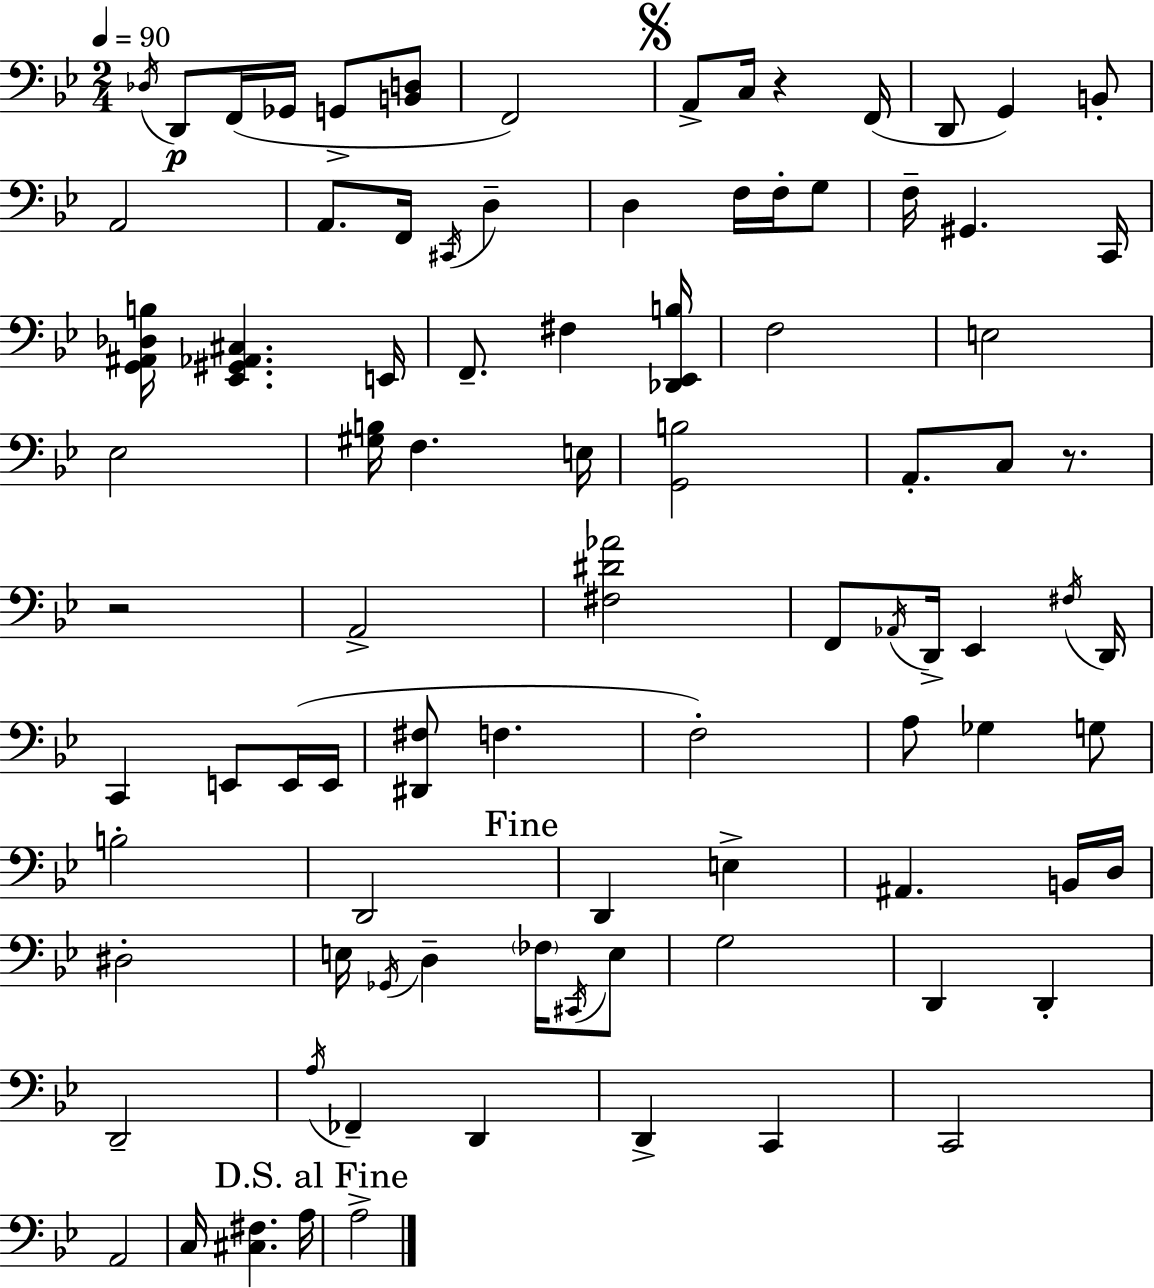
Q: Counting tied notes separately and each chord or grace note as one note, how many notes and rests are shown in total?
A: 90